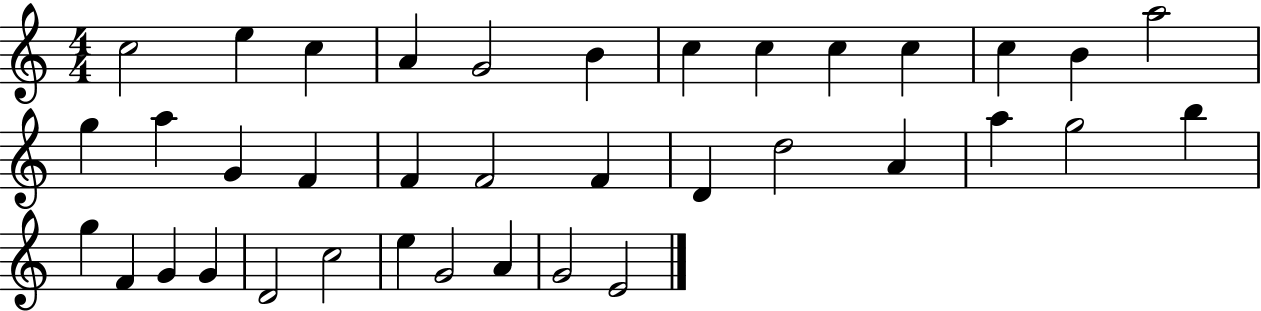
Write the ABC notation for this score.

X:1
T:
M:4/4
L:1/8
K:C
c4 e2 c2 | A2 G4 B2 | c2 c2 c2 c2 | c2 B2 a4 |
g2 a2 G2 F2 | F2 F4 F2 | D2 d4 A2 | a2 g4 b2 |
g2 F2 G2 G2 | D4 c4 | e2 G4 A2 | G4 E4 |]